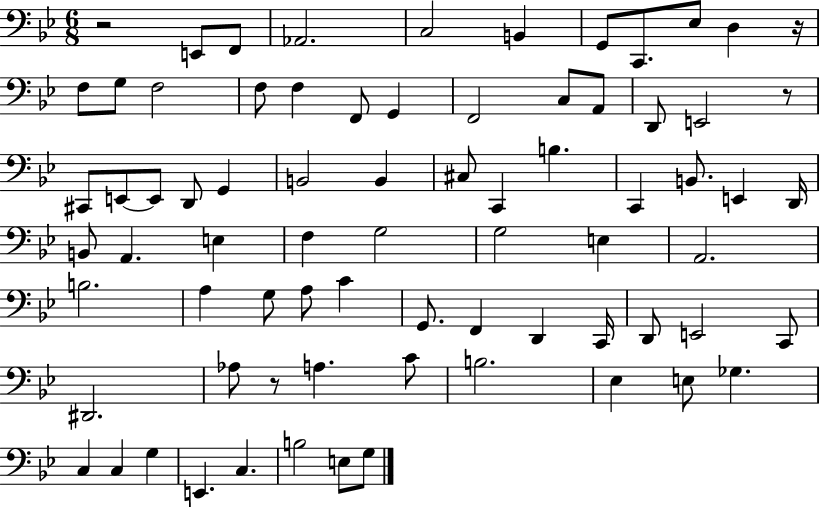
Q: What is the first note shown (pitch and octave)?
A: E2